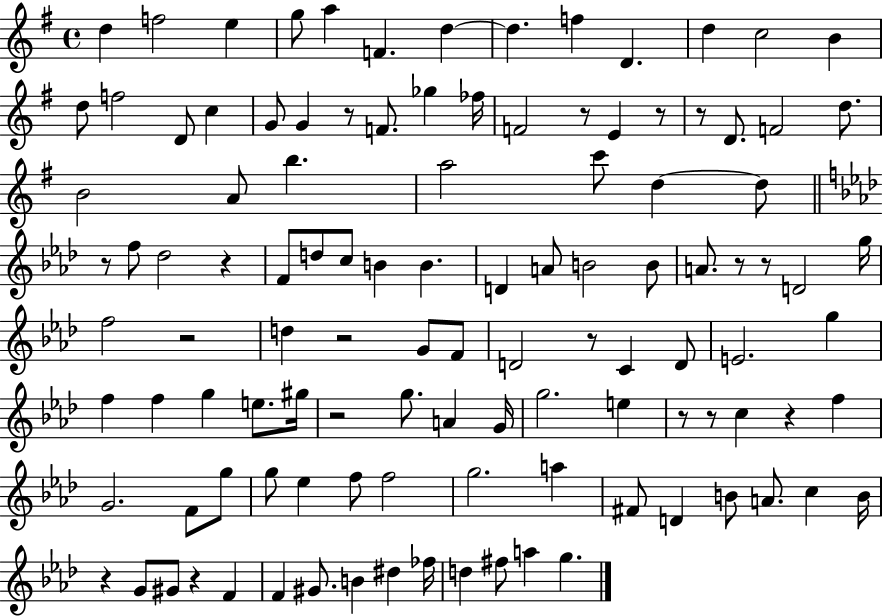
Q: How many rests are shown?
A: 17